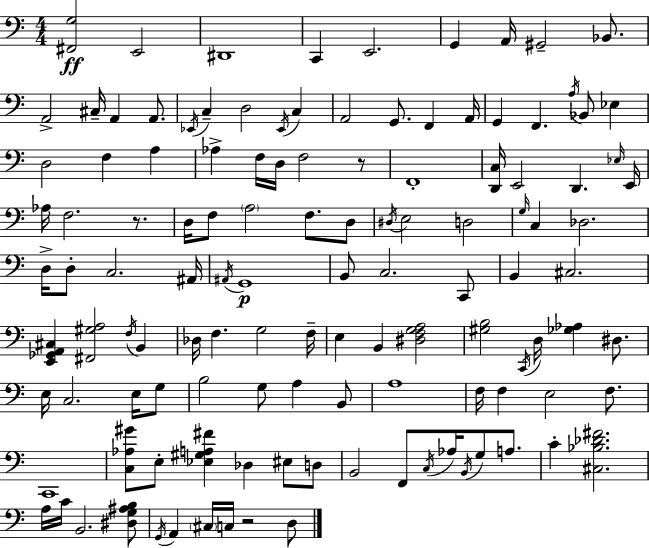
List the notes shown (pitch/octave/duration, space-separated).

[F#2,G3]/h E2/h D#2/w C2/q E2/h. G2/q A2/s G#2/h Bb2/e. A2/h C#3/s A2/q A2/e. {Eb2/s} C3/q D3/h {Eb2/s} C3/q A2/h G2/e. F2/q A2/s G2/q F2/q. {A3/s} Bb2/e Eb3/q D3/h F3/q A3/q Ab3/q F3/s D3/s F3/h R/e F2/w [D2,C3]/s E2/h D2/q. {Eb3/s} E2/s Ab3/s F3/h. R/e. D3/s F3/e A3/h F3/e. D3/e {D#3/s} E3/h D3/h {G3/s} C3/q Db3/h. D3/s D3/e C3/h. A#2/s {A#2/s} G2/w B2/e C3/h. C2/e B2/q C#3/h. [E2,Gb2,A2,C#3]/q [F#2,G#3,A3]/h {F3/s} B2/q Db3/s F3/q. G3/h F3/s E3/q B2/q [D#3,F3,G3,A3]/h [G#3,B3]/h {C2/s} D3/s [Gb3,Ab3]/q D#3/e. E3/s C3/h. E3/s G3/e B3/h G3/e A3/q B2/e A3/w F3/s F3/q E3/h F3/e. C2/w [C3,Ab3,G#4]/e E3/e [Eb3,G#3,A3,F#4]/q Db3/q E#3/e D3/e B2/h F2/e {C3/s} Ab3/s {B2/s} G3/e A3/e. C4/q [C#3,Bb3,Db4,F#4]/h. A3/s C4/s B2/h. [D#3,G3,A#3,B3]/e {G2/s} A2/q C#3/s C3/s R/h D3/e